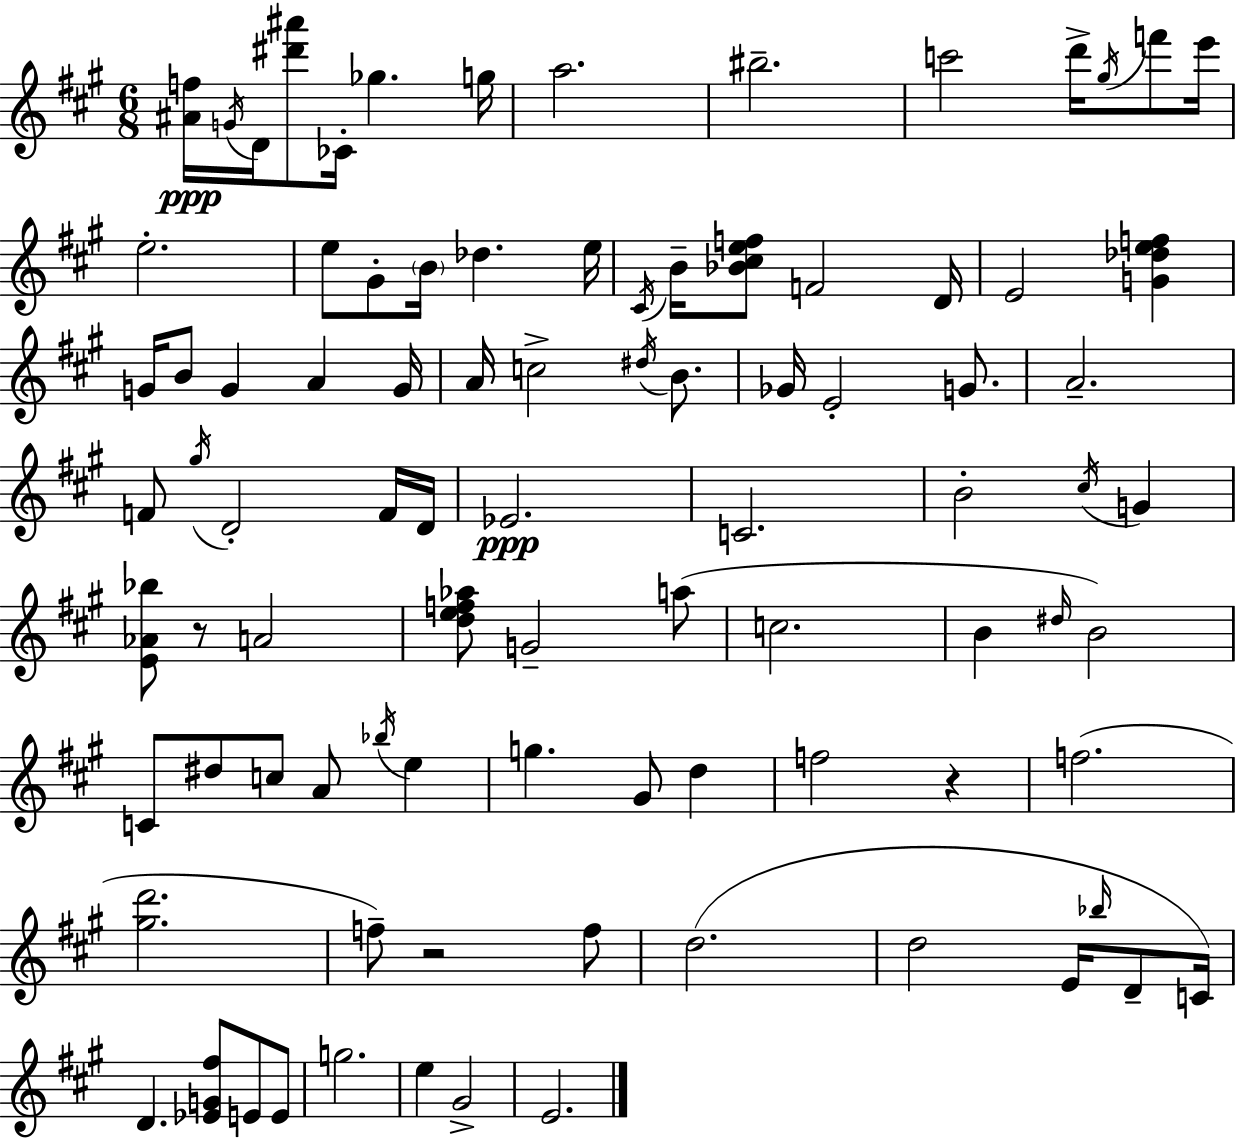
{
  \clef treble
  \numericTimeSignature
  \time 6/8
  \key a \major
  <ais' f''>16\ppp \acciaccatura { g'16 } d'16 <dis''' ais'''>8 ces'16-. ges''4. g''16 | a''2. | bis''2.-- | c'''2 d'''16-> \acciaccatura { gis''16 } f'''8 e'''16 | \break e''2.-. | e''8 gis'8-. \parenthesize b'16 des''4. e''16 | \acciaccatura { cis'16 } b'16-- <bes' cis'' e'' f''>8 f'2 d'16 | e'2 <g' des'' e'' f''>4 | \break g'16 b'8 g'4 a'4 g'16 | a'16 c''2-> \acciaccatura { dis''16 } b'8. | ges'16 e'2-. g'8. | a'2.-- | \break f'8 \acciaccatura { gis''16 } d'2-. f'16 d'16 | ees'2.\ppp | c'2. | b'2-. \acciaccatura { cis''16 } g'4 | \break <e' aes' bes''>8 r8 a'2 | <d'' e'' f'' aes''>8 g'2-- a''8( | c''2. | b'4 \grace { dis''16 } b'2) | \break c'8 dis''8 c''8 a'8 \acciaccatura { bes''16 } e''4 | g''4. gis'8 d''4 | f''2 r4 | f''2.( | \break <gis'' d'''>2. | f''8--) r2 f''8 | d''2.( | d''2 e'16 \grace { bes''16 } d'8-- c'16) | \break d'4. <ees' g' fis''>8 e'8 e'8 | g''2. | e''4 gis'2-> | e'2. | \break \bar "|."
}